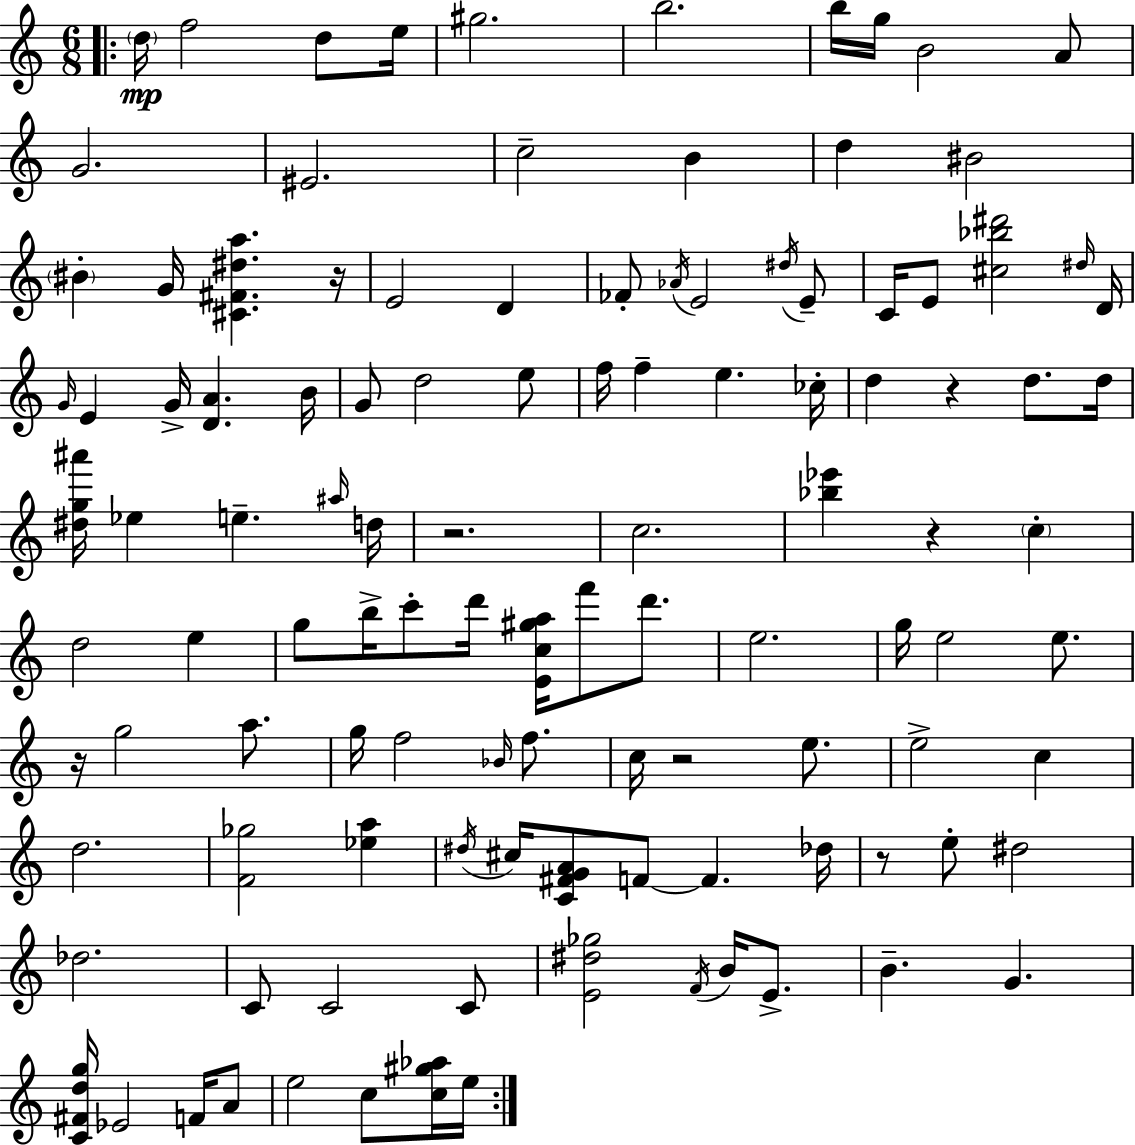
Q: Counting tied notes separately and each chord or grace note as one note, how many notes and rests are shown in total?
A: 113